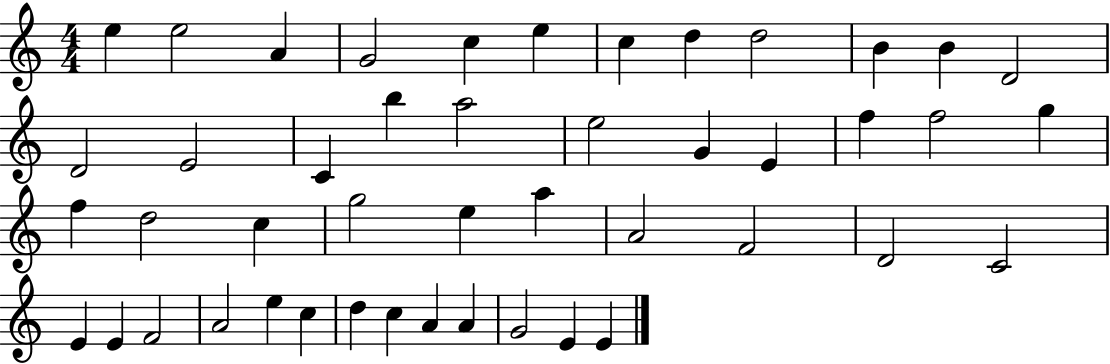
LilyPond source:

{
  \clef treble
  \numericTimeSignature
  \time 4/4
  \key c \major
  e''4 e''2 a'4 | g'2 c''4 e''4 | c''4 d''4 d''2 | b'4 b'4 d'2 | \break d'2 e'2 | c'4 b''4 a''2 | e''2 g'4 e'4 | f''4 f''2 g''4 | \break f''4 d''2 c''4 | g''2 e''4 a''4 | a'2 f'2 | d'2 c'2 | \break e'4 e'4 f'2 | a'2 e''4 c''4 | d''4 c''4 a'4 a'4 | g'2 e'4 e'4 | \break \bar "|."
}